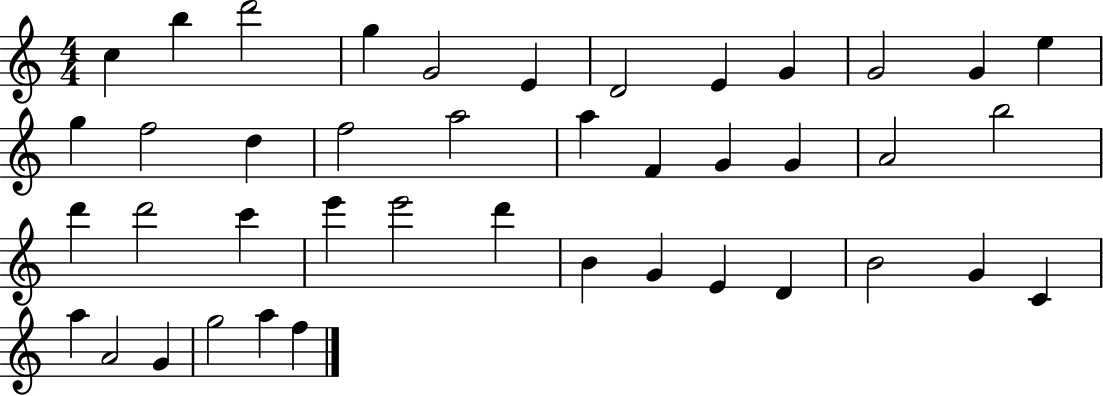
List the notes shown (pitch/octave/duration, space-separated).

C5/q B5/q D6/h G5/q G4/h E4/q D4/h E4/q G4/q G4/h G4/q E5/q G5/q F5/h D5/q F5/h A5/h A5/q F4/q G4/q G4/q A4/h B5/h D6/q D6/h C6/q E6/q E6/h D6/q B4/q G4/q E4/q D4/q B4/h G4/q C4/q A5/q A4/h G4/q G5/h A5/q F5/q